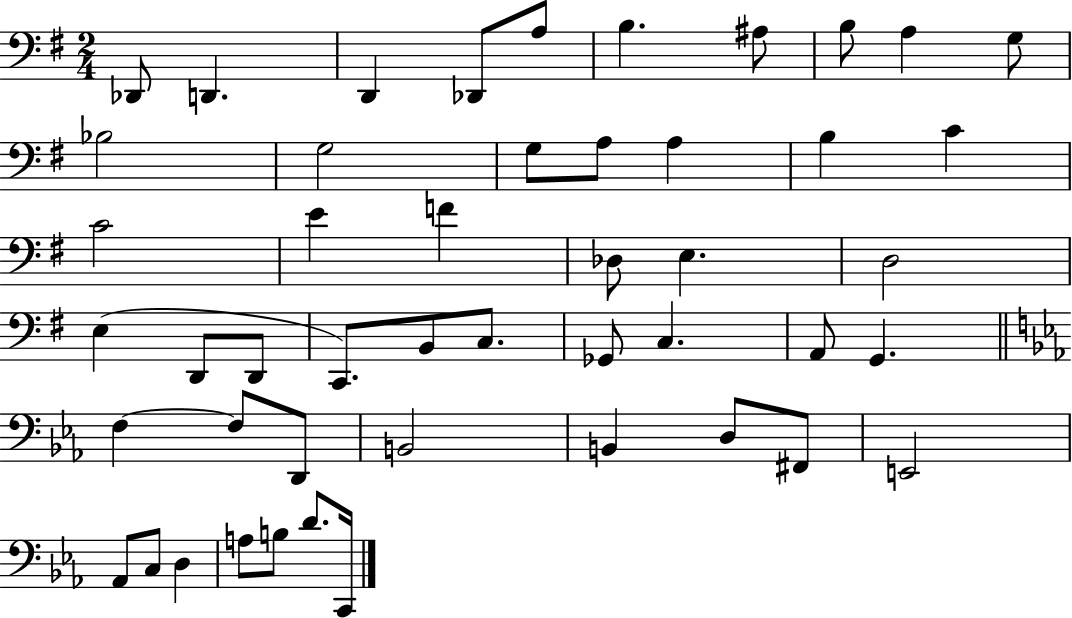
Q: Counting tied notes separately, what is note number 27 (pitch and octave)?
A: C2